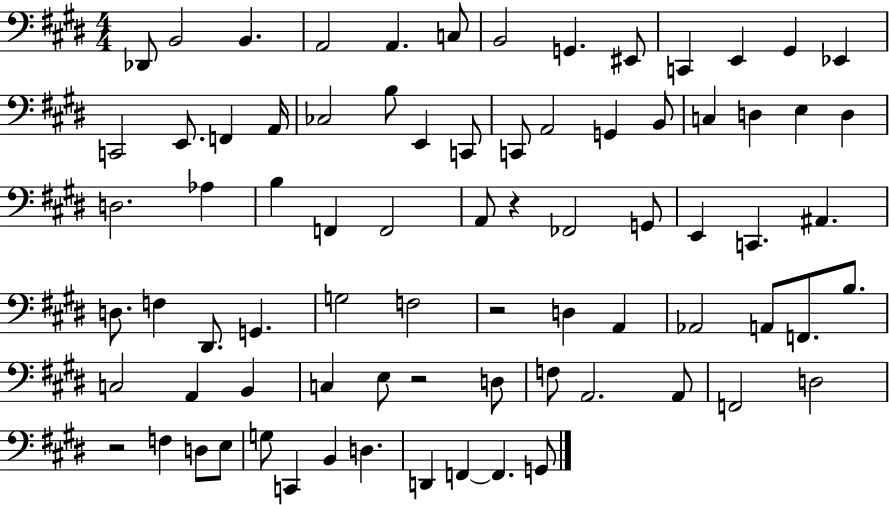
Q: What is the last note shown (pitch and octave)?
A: G2